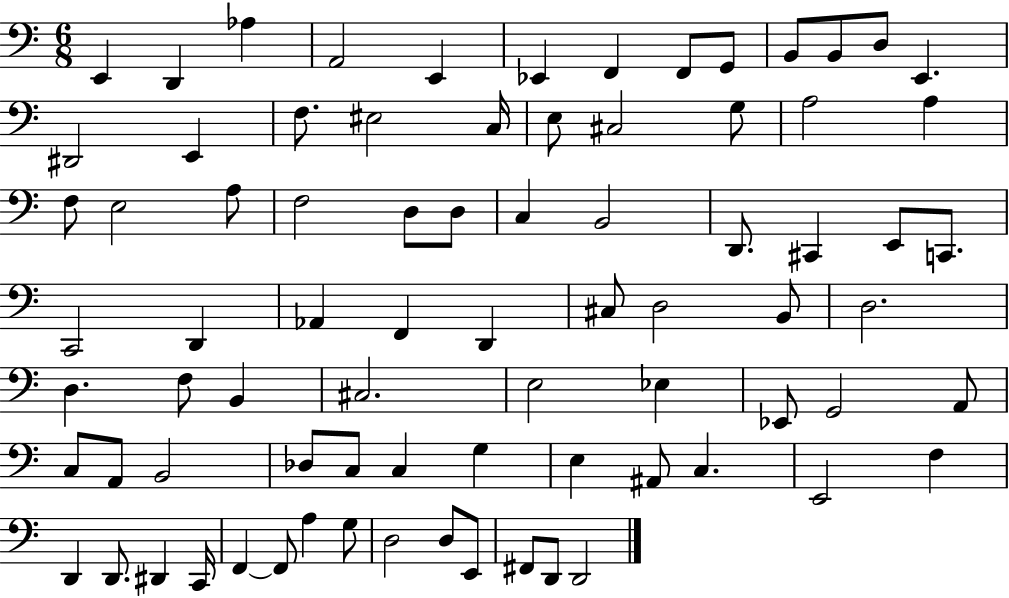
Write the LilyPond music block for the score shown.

{
  \clef bass
  \numericTimeSignature
  \time 6/8
  \key c \major
  e,4 d,4 aes4 | a,2 e,4 | ees,4 f,4 f,8 g,8 | b,8 b,8 d8 e,4. | \break dis,2 e,4 | f8. eis2 c16 | e8 cis2 g8 | a2 a4 | \break f8 e2 a8 | f2 d8 d8 | c4 b,2 | d,8. cis,4 e,8 c,8. | \break c,2 d,4 | aes,4 f,4 d,4 | cis8 d2 b,8 | d2. | \break d4. f8 b,4 | cis2. | e2 ees4 | ees,8 g,2 a,8 | \break c8 a,8 b,2 | des8 c8 c4 g4 | e4 ais,8 c4. | e,2 f4 | \break d,4 d,8. dis,4 c,16 | f,4~ f,8 a4 g8 | d2 d8 e,8 | fis,8 d,8 d,2 | \break \bar "|."
}